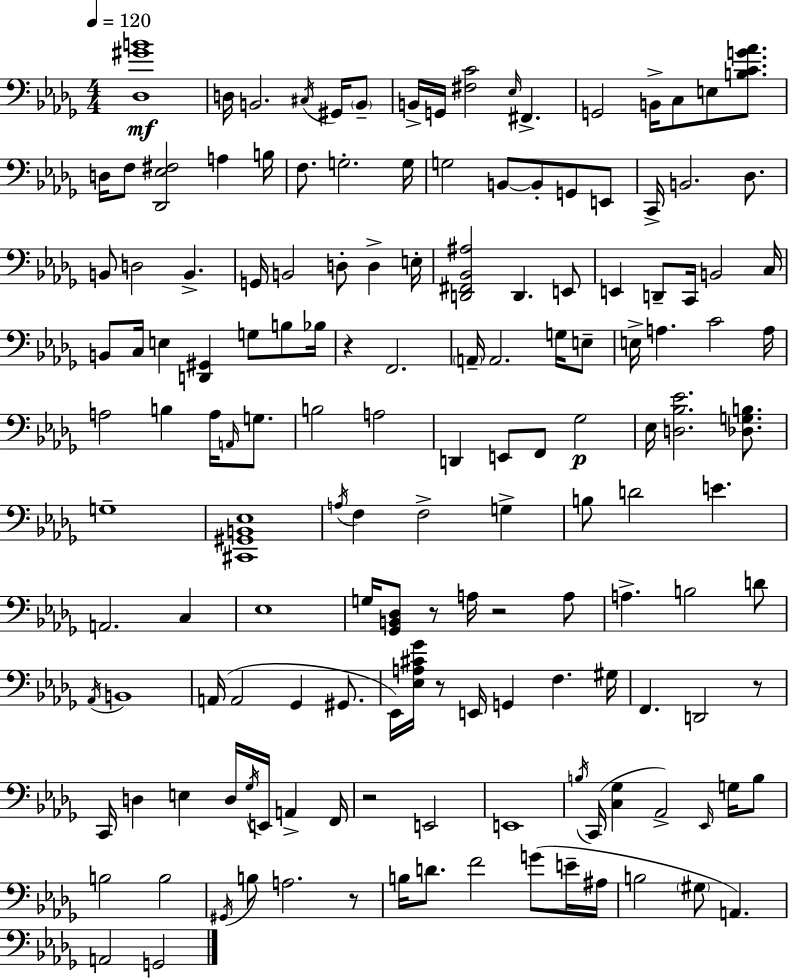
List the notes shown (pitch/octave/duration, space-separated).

[Db3,G#4,B4]/w D3/s B2/h. {C#3/s} G#2/s B2/e B2/s G2/s [F#3,C4]/h {Eb3/s} F#2/q. G2/h B2/s C3/e E3/e [B3,C4,G4,Ab4]/e. D3/s F3/e [Db2,Eb3,F#3]/h A3/q B3/s F3/e. G3/h. G3/s G3/h B2/e B2/e G2/e E2/e C2/s B2/h. Db3/e. B2/e D3/h B2/q. G2/s B2/h D3/e D3/q E3/s [D2,F#2,Bb2,A#3]/h D2/q. E2/e E2/q D2/e C2/s B2/h C3/s B2/e C3/s E3/q [D2,G#2]/q G3/e B3/e Bb3/s R/q F2/h. A2/s A2/h. G3/s E3/e E3/s A3/q. C4/h A3/s A3/h B3/q A3/s {A2/s} G3/e. B3/h A3/h D2/q E2/e F2/e Gb3/h Eb3/s [D3,Bb3,Eb4]/h. [Db3,G3,B3]/e. G3/w [C#2,G#2,B2,Eb3]/w {A3/s} F3/q F3/h G3/q B3/e D4/h E4/q. A2/h. C3/q Eb3/w G3/s [Gb2,B2,Db3]/e R/e A3/s R/h A3/e A3/q. B3/h D4/e {Ab2/s} B2/w A2/s A2/h Gb2/q G#2/e. Eb2/s [Eb3,A3,C#4,Gb4]/s R/e E2/s G2/q F3/q. G#3/s F2/q. D2/h R/e C2/s D3/q E3/q D3/s {Gb3/s} E2/s A2/q F2/s R/h E2/h E2/w {B3/s} C2/s [C3,Gb3]/q Ab2/h {Eb2/s} G3/s B3/e B3/h B3/h {G#2/s} B3/e A3/h. R/e B3/s D4/e. F4/h G4/e E4/s A#3/s B3/h G#3/e A2/q. A2/h G2/h